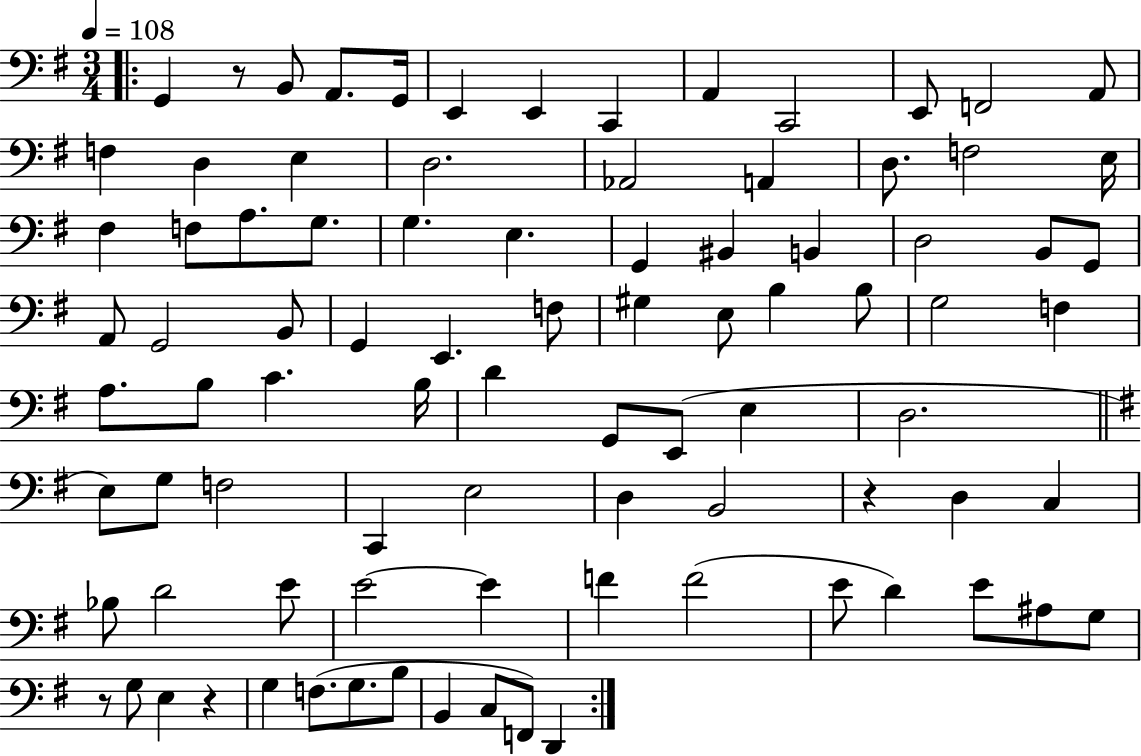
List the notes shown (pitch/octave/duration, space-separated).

G2/q R/e B2/e A2/e. G2/s E2/q E2/q C2/q A2/q C2/h E2/e F2/h A2/e F3/q D3/q E3/q D3/h. Ab2/h A2/q D3/e. F3/h E3/s F#3/q F3/e A3/e. G3/e. G3/q. E3/q. G2/q B#2/q B2/q D3/h B2/e G2/e A2/e G2/h B2/e G2/q E2/q. F3/e G#3/q E3/e B3/q B3/e G3/h F3/q A3/e. B3/e C4/q. B3/s D4/q G2/e E2/e E3/q D3/h. E3/e G3/e F3/h C2/q E3/h D3/q B2/h R/q D3/q C3/q Bb3/e D4/h E4/e E4/h E4/q F4/q F4/h E4/e D4/q E4/e A#3/e G3/e R/e G3/e E3/q R/q G3/q F3/e. G3/e. B3/e B2/q C3/e F2/e D2/q